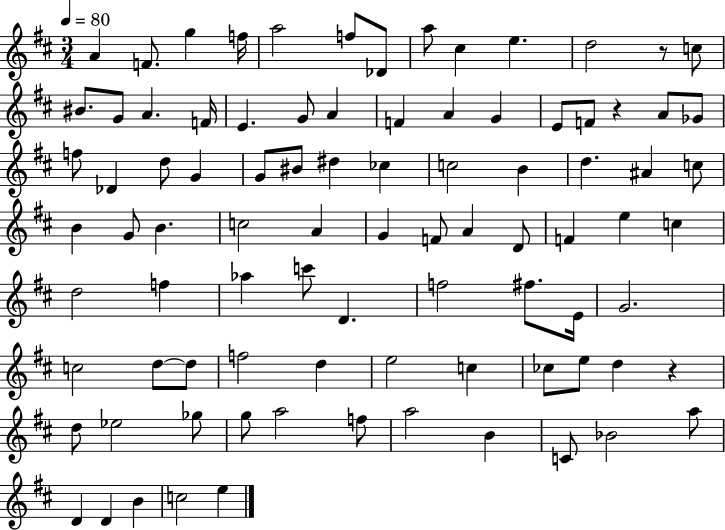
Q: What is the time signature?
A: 3/4